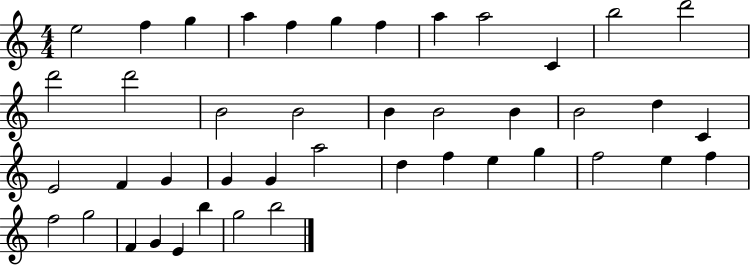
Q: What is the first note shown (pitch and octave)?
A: E5